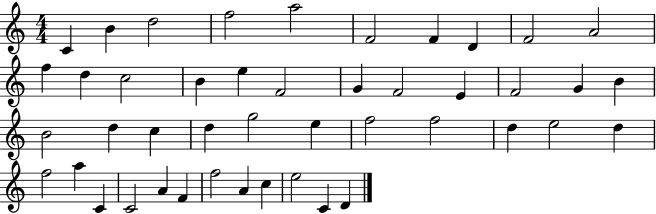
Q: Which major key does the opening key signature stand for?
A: C major